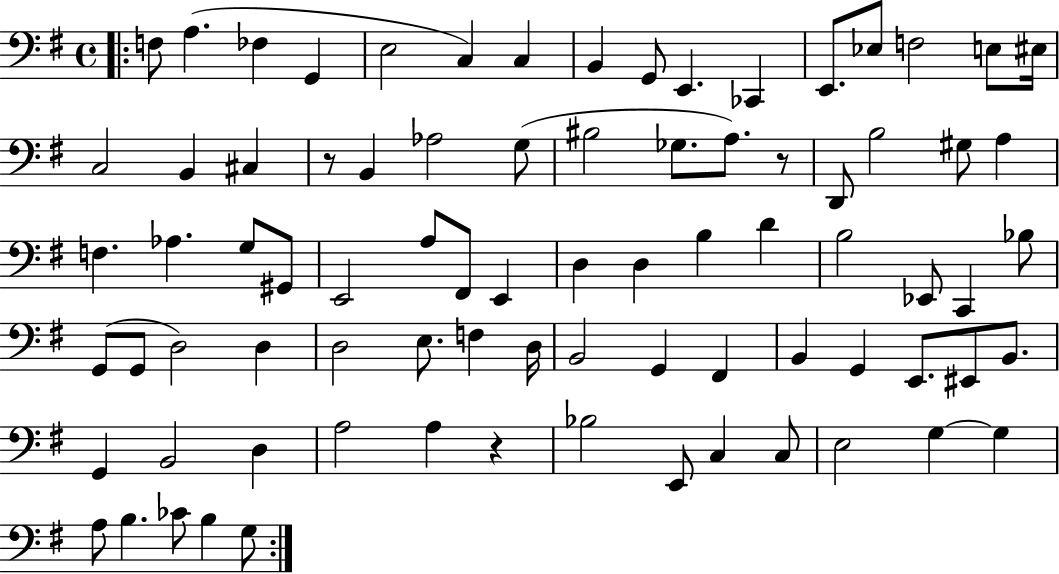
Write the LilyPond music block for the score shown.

{
  \clef bass
  \time 4/4
  \defaultTimeSignature
  \key g \major
  \repeat volta 2 { \bar ".|:" f8 a4.( fes4 g,4 | e2 c4) c4 | b,4 g,8 e,4. ces,4 | e,8. ees8 f2 e8 eis16 | \break c2 b,4 cis4 | r8 b,4 aes2 g8( | bis2 ges8. a8.) r8 | d,8 b2 gis8 a4 | \break f4. aes4. g8 gis,8 | e,2 a8 fis,8 e,4 | d4 d4 b4 d'4 | b2 ees,8 c,4 bes8 | \break g,8( g,8 d2) d4 | d2 e8. f4 d16 | b,2 g,4 fis,4 | b,4 g,4 e,8. eis,8 b,8. | \break g,4 b,2 d4 | a2 a4 r4 | bes2 e,8 c4 c8 | e2 g4~ g4 | \break a8 b4. ces'8 b4 g8 | }
}